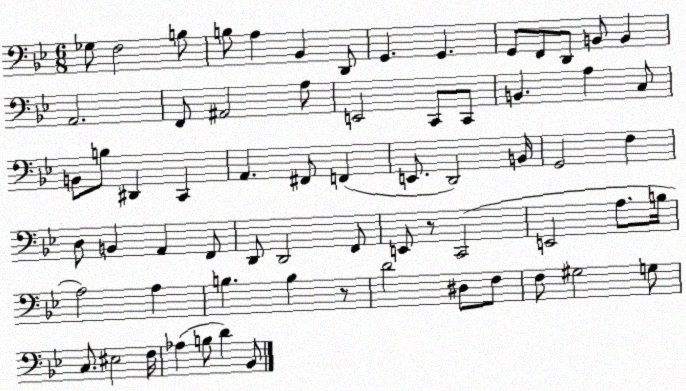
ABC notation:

X:1
T:
M:6/8
L:1/8
K:Bb clef=bass
_G, F,4 =B, | =B, A,2 _B,,2 D,, | G,,3 G,,3 | G,, F,, D,, =B,, =B,,2 |
A,,6 | F,, ^A,,4 =A, | =E,,4 C,, C,, | =B,,3 A,2 C, |
=B,, =B, ^D,,2 C,,2 | A,,3 ^F,, (=F,,2 | =E,,3/2 D,,4) =B,,/2 | G,,4 F,2 |
D, =B,,2 A,,2 F,, | D,, D,,4 F,, | =E,, z (C,,4 | =E,,4 A,3/2 =B,/2 |
A,4) A,2 | =B,3 =B,2 z | D4 ^D, F, | F, ^G,4 =G, |
C,3/2 ^E,4 F,/2 | (_A,2 =B, D2) _B,, |]